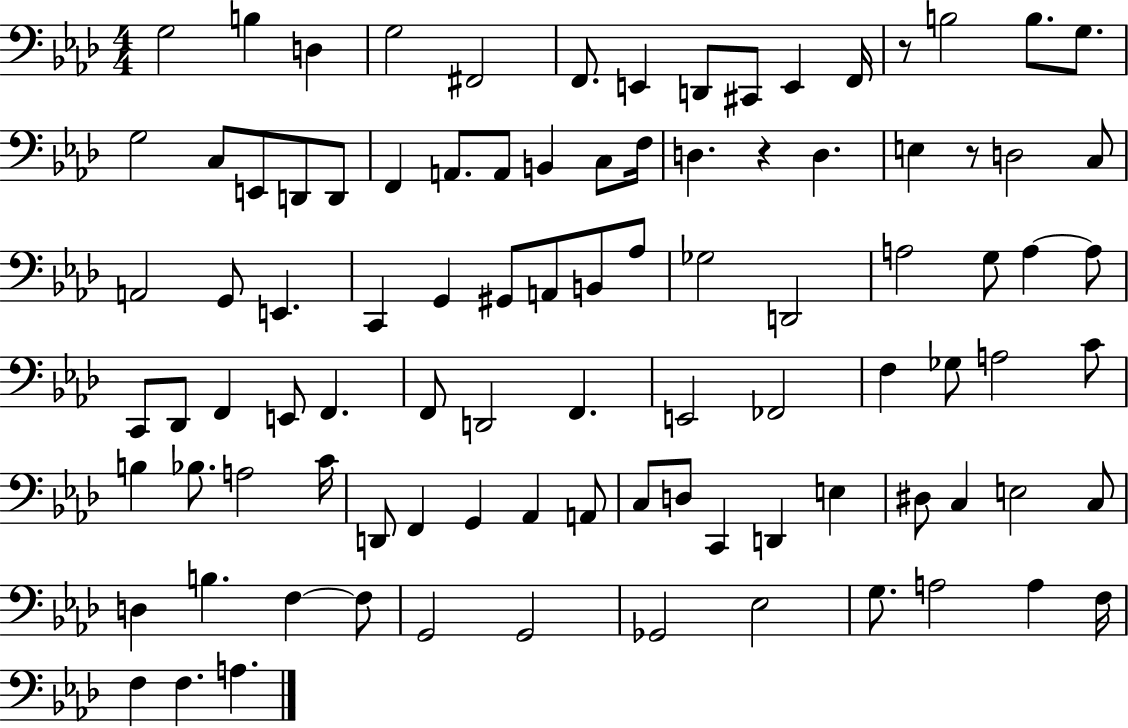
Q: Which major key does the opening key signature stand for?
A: Ab major